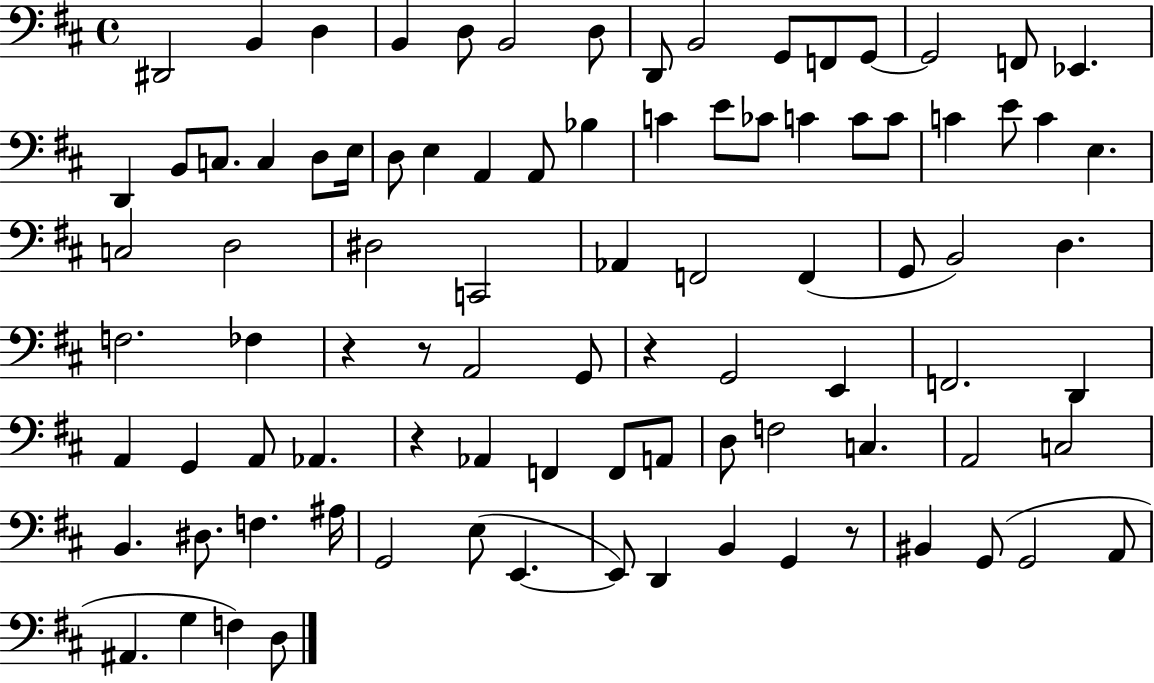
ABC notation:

X:1
T:
M:C
L:1/8
K:D clef=bass
^D,,4 B,,2 =D,2 | B,,2 D, B,,4 D, | D,, B,,4 G,, =F,, G,,- | G,,4 =F,, _E,,3 |
D,,2 B,, =C,3/2 =C,2 D, E,/2 | D, E,2 A,,2 A,, _B,2 | =C2 E _C =C2 =C =C | =C2 E =C2 E,3 |
=C,4 D,4 | ^D,4 =C,,4 | _A,,2 =F,,4 (=F,,2 | G,, B,,4) D,3 |
=F,6 _F,2 | z2 z A,,4 G,, | z2 G,,4 E,,2 | =F,,6 D,,2 |
A,,2 G,,2 A,, _A,,3 | z2 _A,,2 =F,,2 =F,, =A,, | D, =F,4 =C,3 | A,,4 =C,4 |
B,,3 ^D,3/2 =F,3 ^A,/2 | G,,4 (E, E,,3- | E,,) D,,2 B,,2 G,,2 z | ^B,,2 (G,, G,,4 A,, |
^A,,3 G,2 =F,2) D, |]